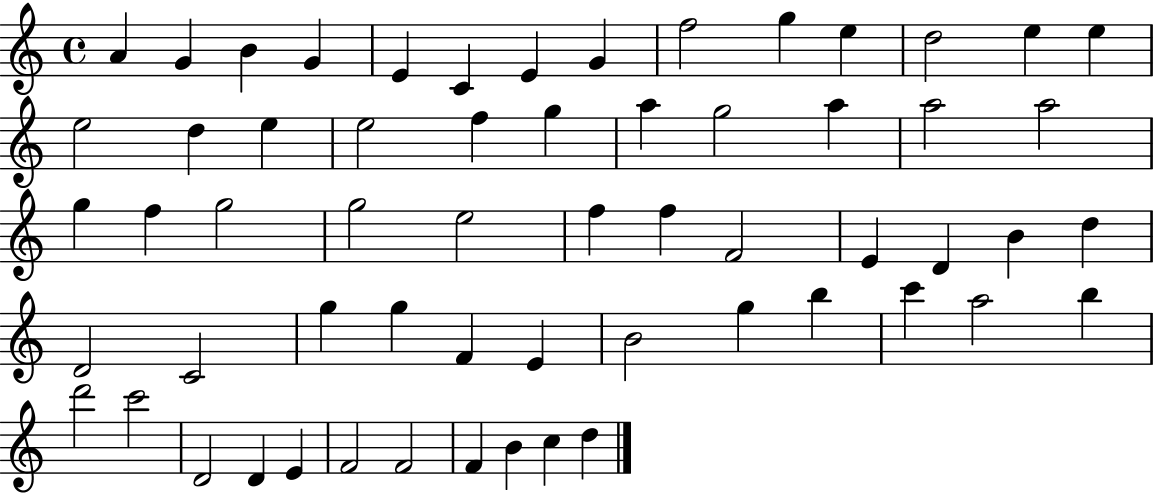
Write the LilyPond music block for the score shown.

{
  \clef treble
  \time 4/4
  \defaultTimeSignature
  \key c \major
  a'4 g'4 b'4 g'4 | e'4 c'4 e'4 g'4 | f''2 g''4 e''4 | d''2 e''4 e''4 | \break e''2 d''4 e''4 | e''2 f''4 g''4 | a''4 g''2 a''4 | a''2 a''2 | \break g''4 f''4 g''2 | g''2 e''2 | f''4 f''4 f'2 | e'4 d'4 b'4 d''4 | \break d'2 c'2 | g''4 g''4 f'4 e'4 | b'2 g''4 b''4 | c'''4 a''2 b''4 | \break d'''2 c'''2 | d'2 d'4 e'4 | f'2 f'2 | f'4 b'4 c''4 d''4 | \break \bar "|."
}